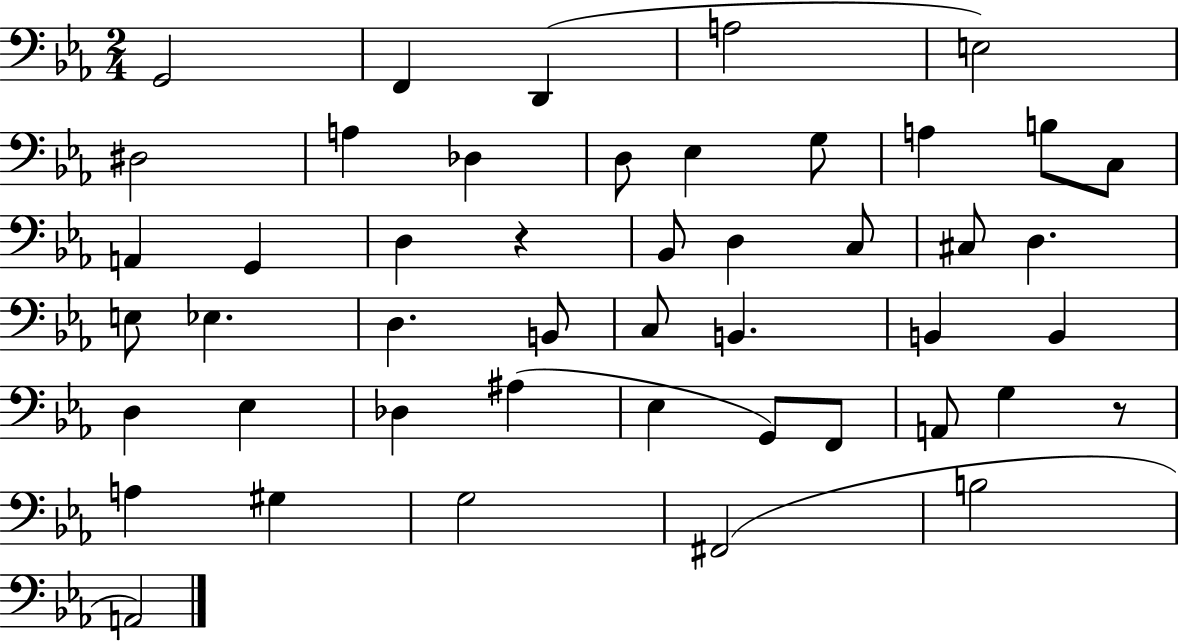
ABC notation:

X:1
T:
M:2/4
L:1/8
K:Eb clef=bass
G,,4 | F,,2 (D,,2 | =A,4 | =E,4) |
^D,4 | =A,2 _D,2 | D, E,2 G, | =A,2 =B, C, |
=A,,2 G,,2 | D,2 z2 | B,, D,2 C, | ^C, D,3 |
=E, _E,3 | D,3 =B,, | C, =B,,3 | =B,,2 =B,,2 |
D,2 E,2 | _D,2 (^A,2 | E,2 G,,) F,, | =A,, G,2 z |
=A,2 ^G,2 | G,4 | (^F,,4 | =B,4 |
=A,,4) |]